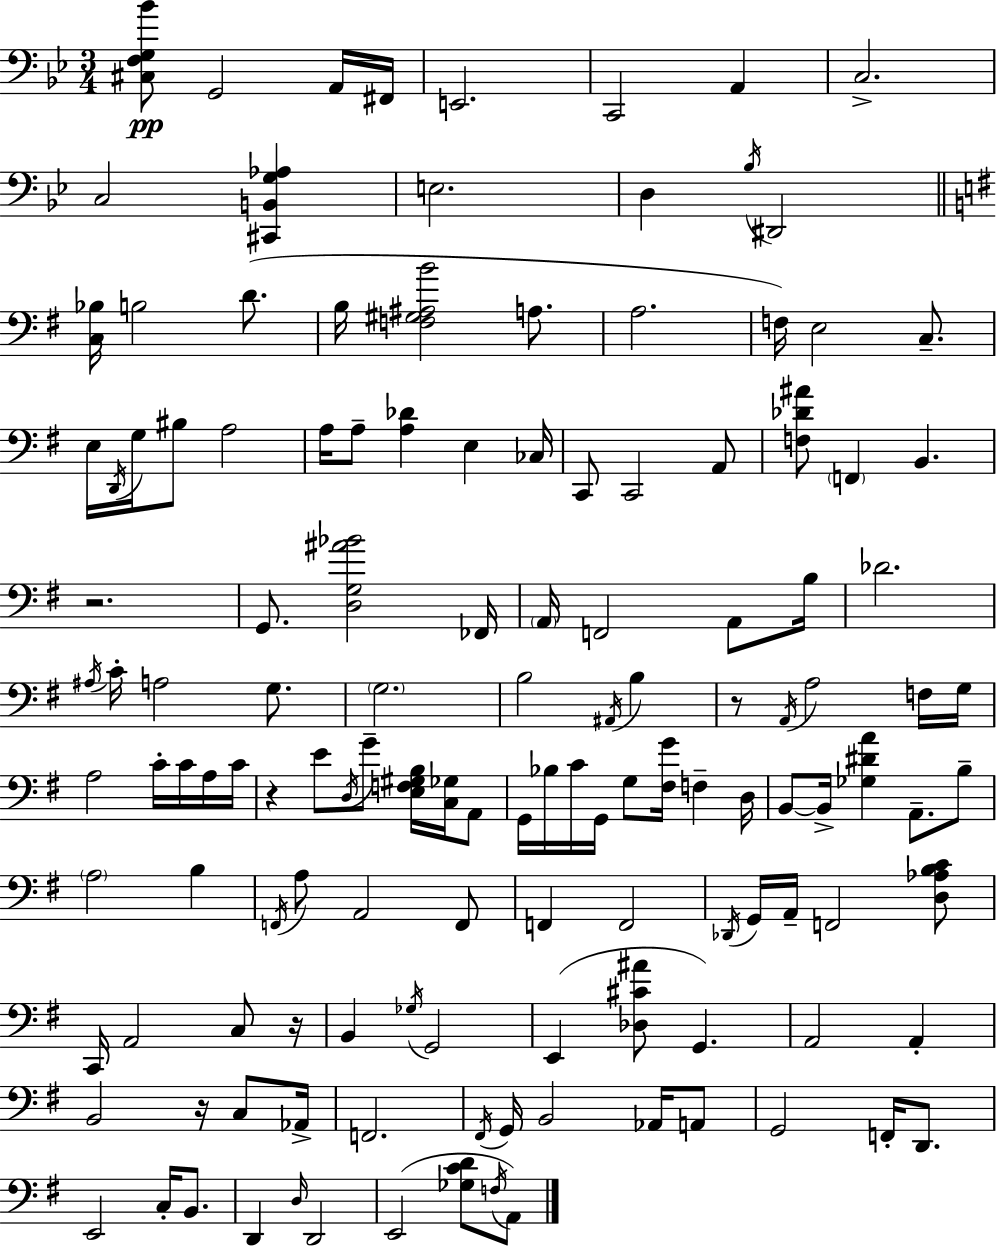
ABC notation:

X:1
T:
M:3/4
L:1/8
K:Gm clef=bass
!pp![^C,F,G,B] G,,4 A,,/2 ^F,,/2 | =E,,6 | C,,4 A,,2 | !accent!C,6 |
C,4 [^C,,=B,,G,_A,]2 | =E,6 | D,2 {/B,/2} ^D,,4 ||
K:Em clef=bass
[C,_B,]/2 =B,4 (D3/2 | B,/2 [=F,^G,^A,B]4 =A,3/2 | A,6 | =F,/2) E,4 !tenuto!C,3/2 |
E,/2 {/D,,/2} G,/2 ^B, A,4 | A,/2 !tenuto!A, [A,_D]2 E,2 _C,/2 | C,, C,,4 A,, | [=F,_D^A] =F,,2 B,,3 |
z6 | G,,3/2 [D,G,^A_B]4 _F,,/2 | A,,/2 =F,,4 A,, B,/2 | _D6 |
{/^A,/2} .C/2 =A,4 G,3/2 | G,6 | B,4 {/^A,,/2} B,2 | z {/A,,/2} A,4 =F,/2 G,/2 |
A,4 .C/2 C/2 A,/2 C/2 | z2 E {/D,/2} !tenuto!G [E,=F,^G,B,]/2 [C,_G,]/2 A,, | G,,/2 _B,/2 C/2 G,,/2 G, [F,G]/2 !tenuto!=F,2 D,/2 | B,,- !accent!B,,/2 [_G,^DA]2 !tenuto!A,,3/2 !tenuto!B, |
A,4 B,2 | {/=F,,/2} A, A,,4 =F,, | =F,,2 =F,,4 | {/_D,,/2} G,,/2 !tenuto!A,,/2 =F,,4 [=D,_A,B,C] |
C,,/2 A,,4 C, z/2 | B,,2 {/_G,/2} =G,,4 | (E,,2 [_D,^C^A] G,,3) | A,,4 .A,,2 |
B,,4 z/2 C, !accent!_A,,/2 | =F,,6 | {/F,,/2} G,,/2 B,,4 _A,,/2 =A,, | G,,4 .=F,,/2 D,,3/2 |
E,,4 .C,/2 B,,3/2 | D,,2 {D,/2} D,,4 | (E,,4 [_G,CD] {/=F,/2} A,,) |]